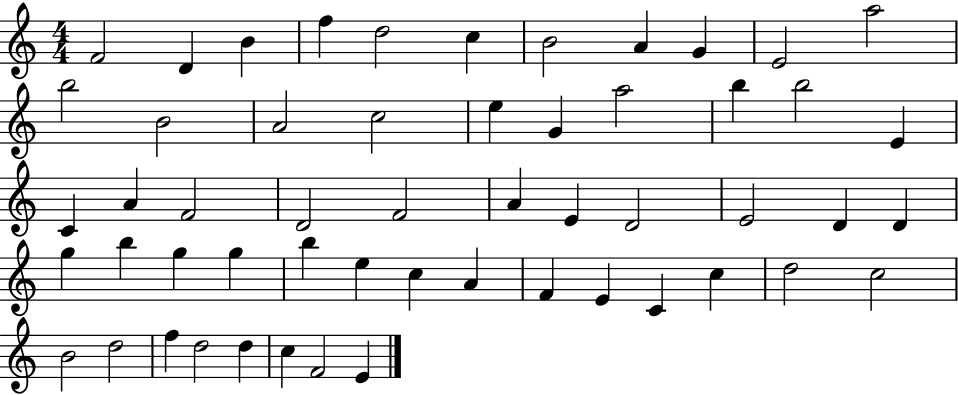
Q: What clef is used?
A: treble